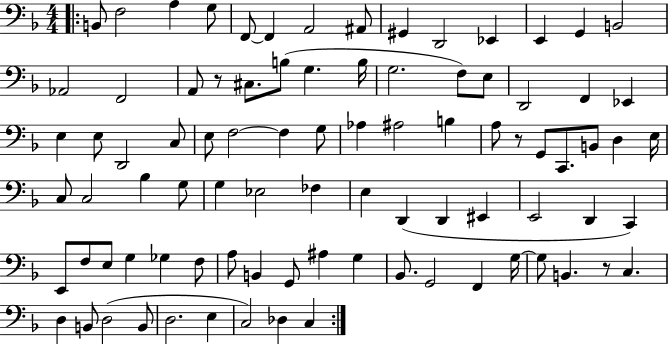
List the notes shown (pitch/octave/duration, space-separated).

B2/e F3/h A3/q G3/e F2/e F2/q A2/h A#2/e G#2/q D2/h Eb2/q E2/q G2/q B2/h Ab2/h F2/h A2/e R/e C#3/e. B3/e G3/q. B3/s G3/h. F3/e E3/e D2/h F2/q Eb2/q E3/q E3/e D2/h C3/e E3/e F3/h F3/q G3/e Ab3/q A#3/h B3/q A3/e R/e G2/e C2/e. B2/e D3/q E3/s C3/e C3/h Bb3/q G3/e G3/q Eb3/h Fb3/q E3/q D2/q D2/q E#2/q E2/h D2/q C2/q E2/e F3/e E3/e G3/q Gb3/q F3/e A3/e B2/q G2/e A#3/q G3/q Bb2/e. G2/h F2/q G3/s G3/e B2/q. R/e C3/q. D3/q B2/e D3/h B2/e D3/h. E3/q C3/h Db3/q C3/q